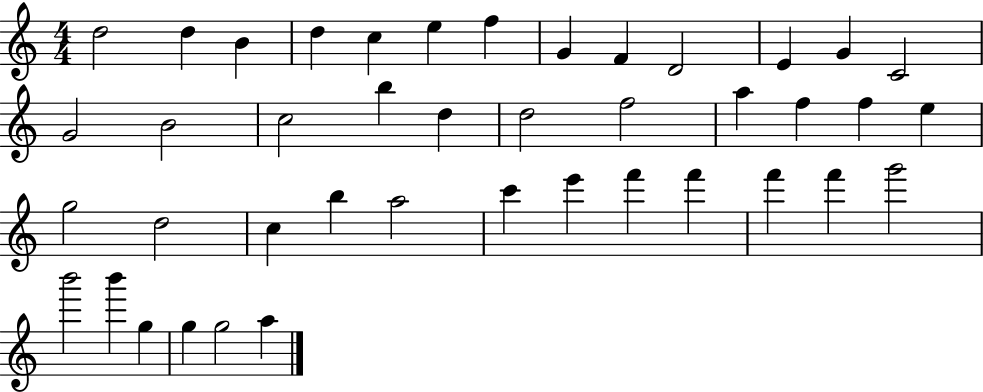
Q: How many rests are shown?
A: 0